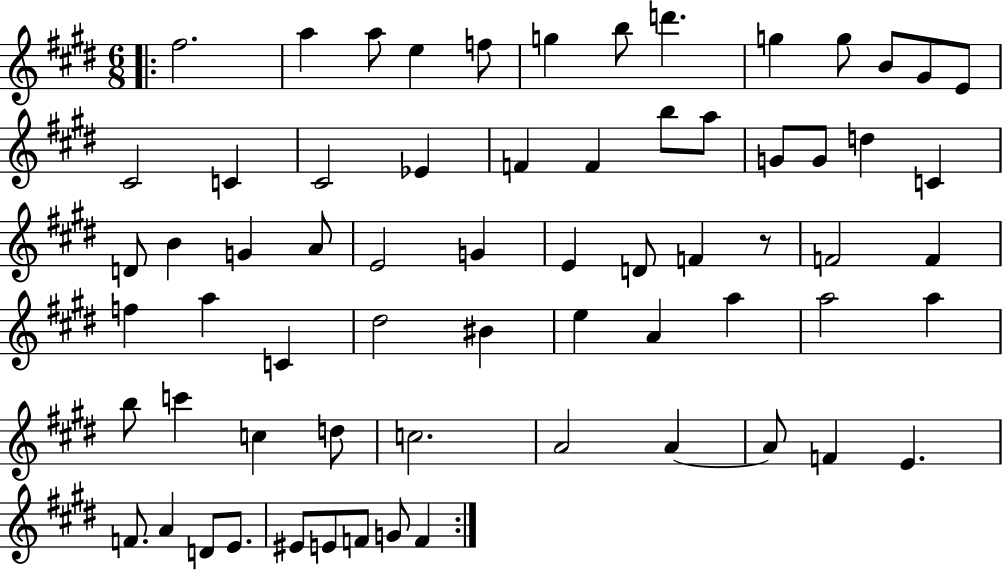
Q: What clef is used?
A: treble